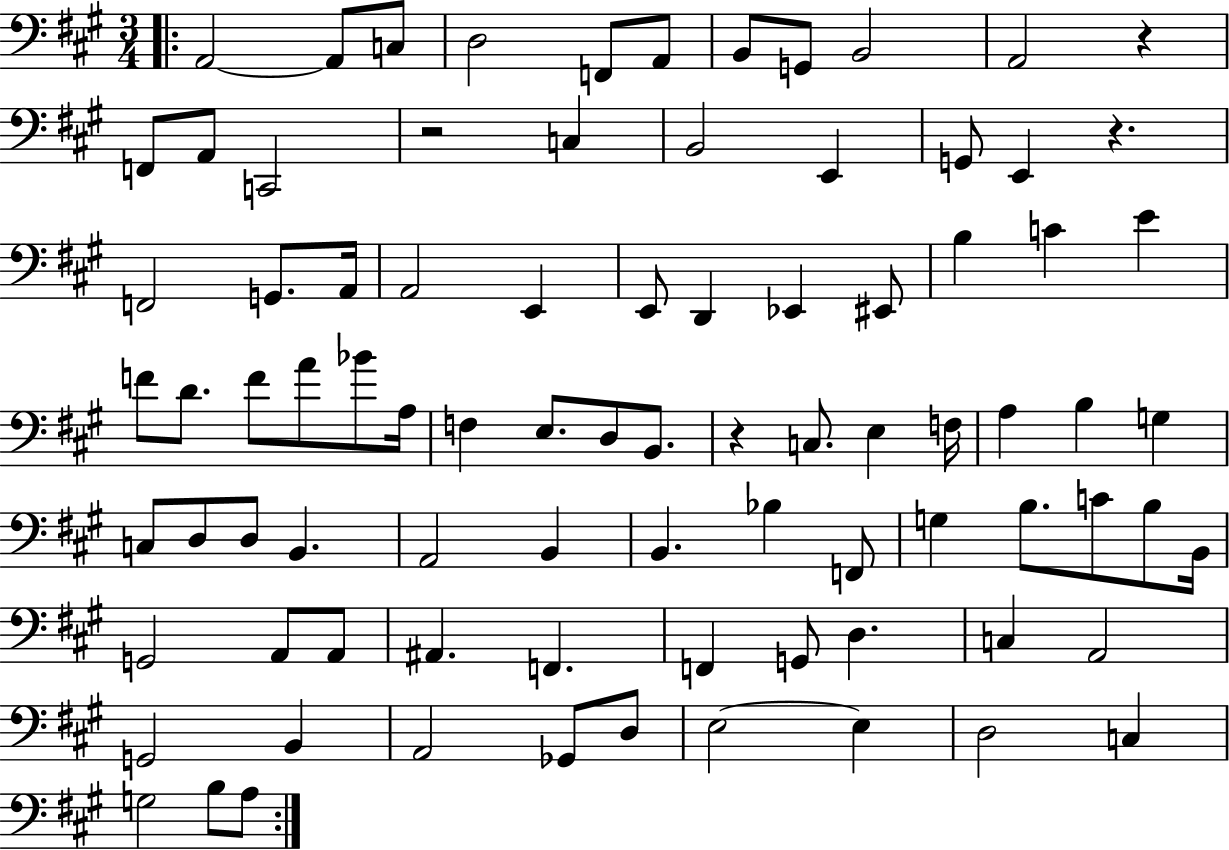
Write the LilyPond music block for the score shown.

{
  \clef bass
  \numericTimeSignature
  \time 3/4
  \key a \major
  \repeat volta 2 { \bar ".|:" a,2~ a,8 c8 | d2 f,8 a,8 | b,8 g,8 b,2 | a,2 r4 | \break f,8 a,8 c,2 | r2 c4 | b,2 e,4 | g,8 e,4 r4. | \break f,2 g,8. a,16 | a,2 e,4 | e,8 d,4 ees,4 eis,8 | b4 c'4 e'4 | \break f'8 d'8. f'8 a'8 bes'8 a16 | f4 e8. d8 b,8. | r4 c8. e4 f16 | a4 b4 g4 | \break c8 d8 d8 b,4. | a,2 b,4 | b,4. bes4 f,8 | g4 b8. c'8 b8 b,16 | \break g,2 a,8 a,8 | ais,4. f,4. | f,4 g,8 d4. | c4 a,2 | \break g,2 b,4 | a,2 ges,8 d8 | e2~ e4 | d2 c4 | \break g2 b8 a8 | }
}